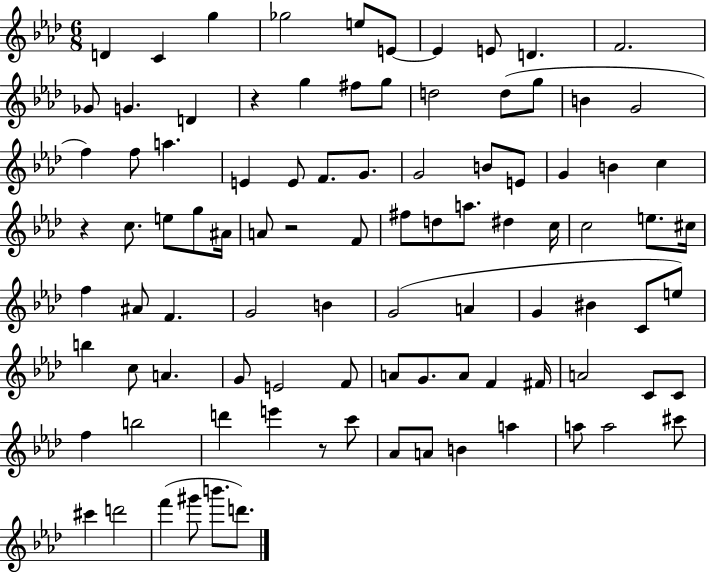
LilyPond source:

{
  \clef treble
  \numericTimeSignature
  \time 6/8
  \key aes \major
  d'4 c'4 g''4 | ges''2 e''8 e'8~ | e'4 e'8 d'4. | f'2. | \break ges'8 g'4. d'4 | r4 g''4 fis''8 g''8 | d''2 d''8( g''8 | b'4 g'2 | \break f''4) f''8 a''4. | e'4 e'8 f'8. g'8. | g'2 b'8 e'8 | g'4 b'4 c''4 | \break r4 c''8. e''8 g''8 ais'16 | a'8 r2 f'8 | fis''8 d''8 a''8. dis''4 c''16 | c''2 e''8. cis''16 | \break f''4 ais'8 f'4. | g'2 b'4 | g'2( a'4 | g'4 bis'4 c'8 e''8) | \break b''4 c''8 a'4. | g'8 e'2 f'8 | a'8 g'8. a'8 f'4 fis'16 | a'2 c'8 c'8 | \break f''4 b''2 | d'''4 e'''4 r8 c'''8 | aes'8 a'8 b'4 a''4 | a''8 a''2 cis'''8 | \break cis'''4 d'''2 | f'''4( gis'''8 b'''8. d'''8.) | \bar "|."
}